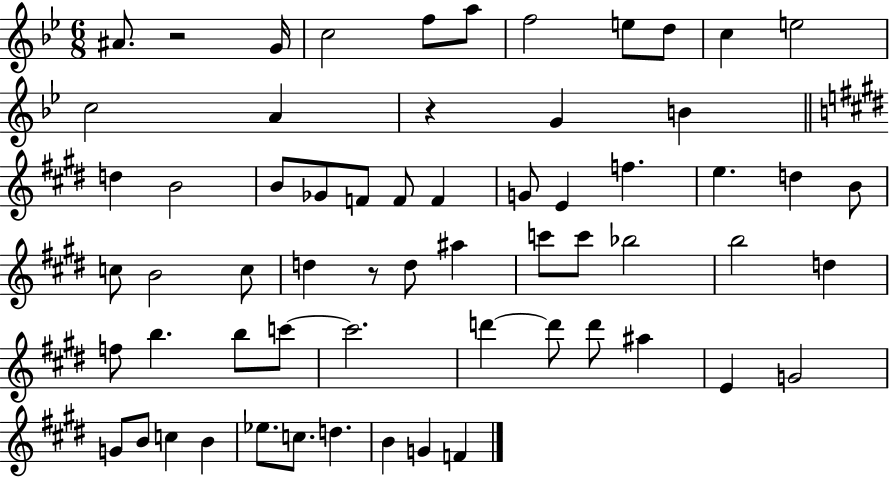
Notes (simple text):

A#4/e. R/h G4/s C5/h F5/e A5/e F5/h E5/e D5/e C5/q E5/h C5/h A4/q R/q G4/q B4/q D5/q B4/h B4/e Gb4/e F4/e F4/e F4/q G4/e E4/q F5/q. E5/q. D5/q B4/e C5/e B4/h C5/e D5/q R/e D5/e A#5/q C6/e C6/e Bb5/h B5/h D5/q F5/e B5/q. B5/e C6/e C6/h. D6/q D6/e D6/e A#5/q E4/q G4/h G4/e B4/e C5/q B4/q Eb5/e. C5/e. D5/q. B4/q G4/q F4/q